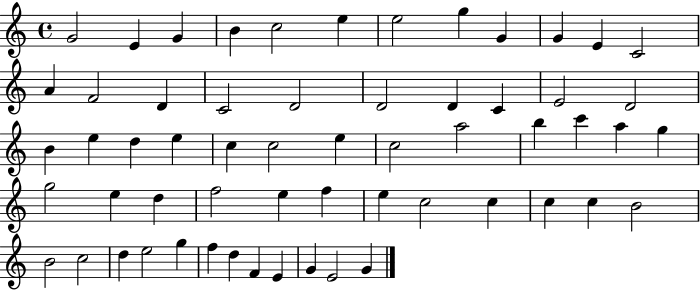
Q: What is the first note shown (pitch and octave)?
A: G4